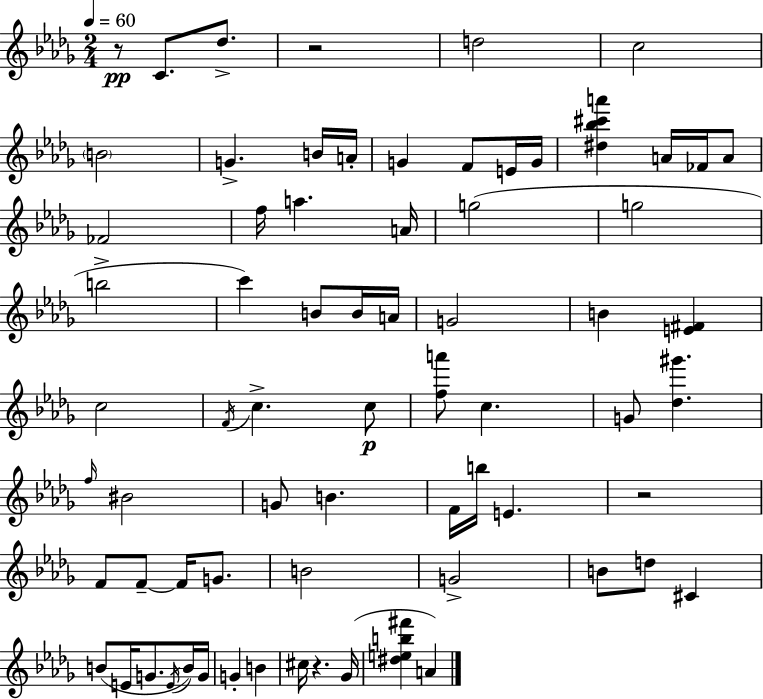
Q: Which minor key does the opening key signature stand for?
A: Bb minor